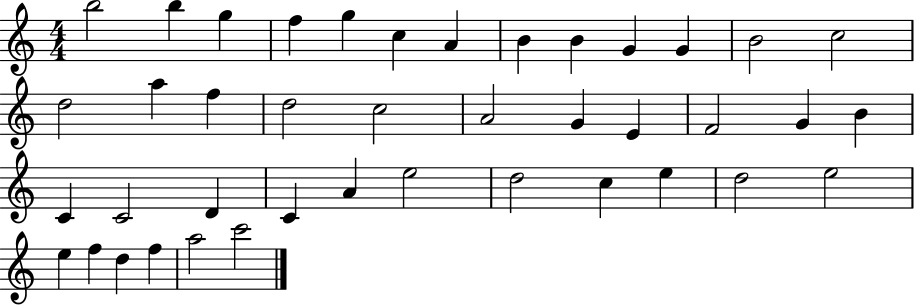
B5/h B5/q G5/q F5/q G5/q C5/q A4/q B4/q B4/q G4/q G4/q B4/h C5/h D5/h A5/q F5/q D5/h C5/h A4/h G4/q E4/q F4/h G4/q B4/q C4/q C4/h D4/q C4/q A4/q E5/h D5/h C5/q E5/q D5/h E5/h E5/q F5/q D5/q F5/q A5/h C6/h